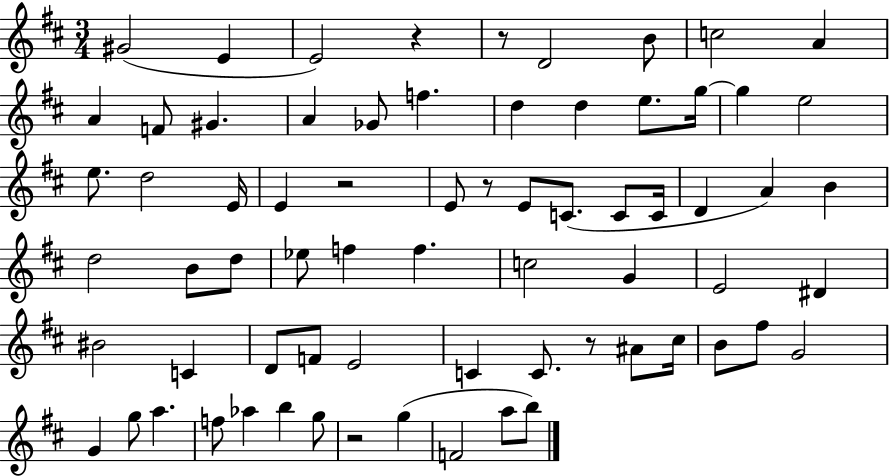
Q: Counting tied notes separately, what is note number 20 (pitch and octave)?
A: E5